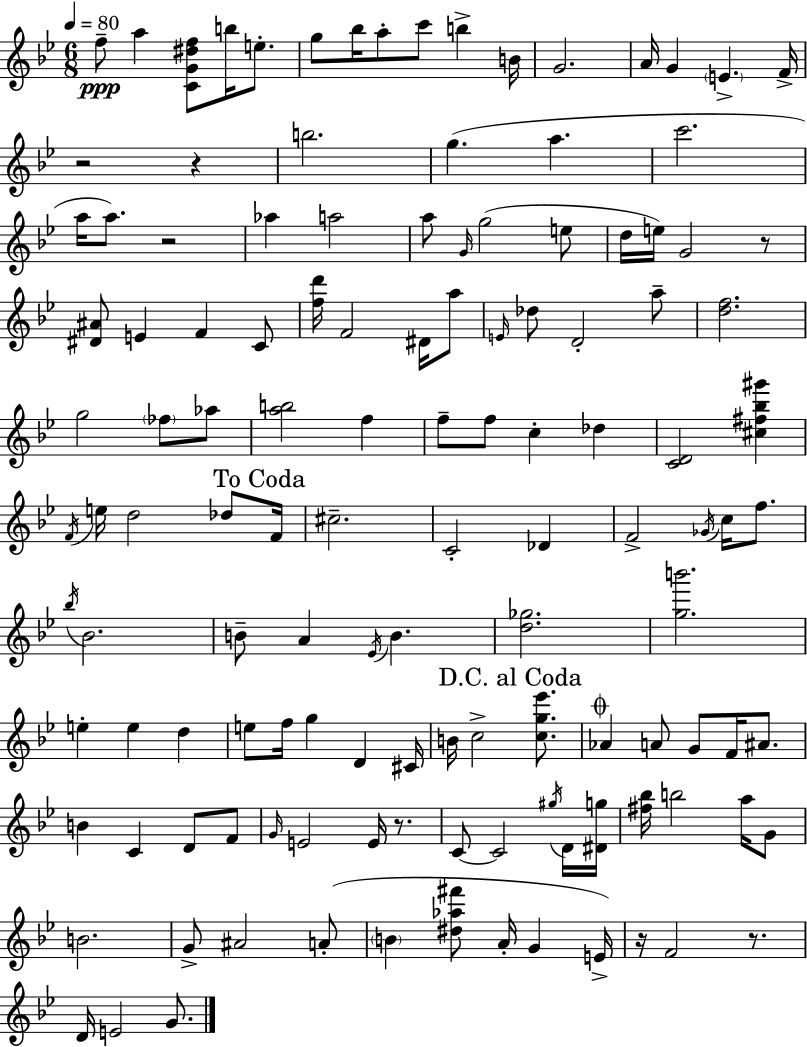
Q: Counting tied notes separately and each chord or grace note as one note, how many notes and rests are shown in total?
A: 127